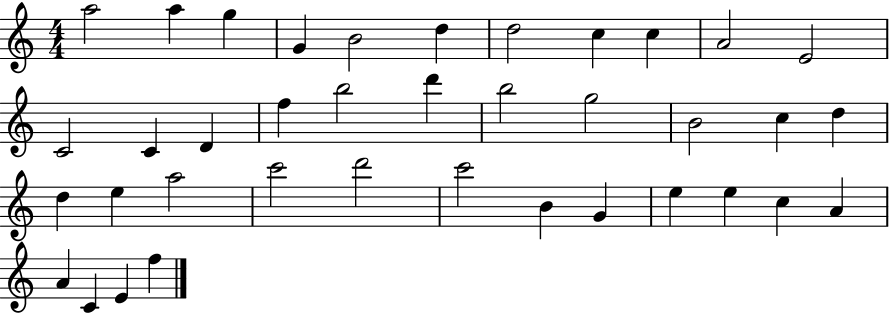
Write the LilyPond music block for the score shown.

{
  \clef treble
  \numericTimeSignature
  \time 4/4
  \key c \major
  a''2 a''4 g''4 | g'4 b'2 d''4 | d''2 c''4 c''4 | a'2 e'2 | \break c'2 c'4 d'4 | f''4 b''2 d'''4 | b''2 g''2 | b'2 c''4 d''4 | \break d''4 e''4 a''2 | c'''2 d'''2 | c'''2 b'4 g'4 | e''4 e''4 c''4 a'4 | \break a'4 c'4 e'4 f''4 | \bar "|."
}